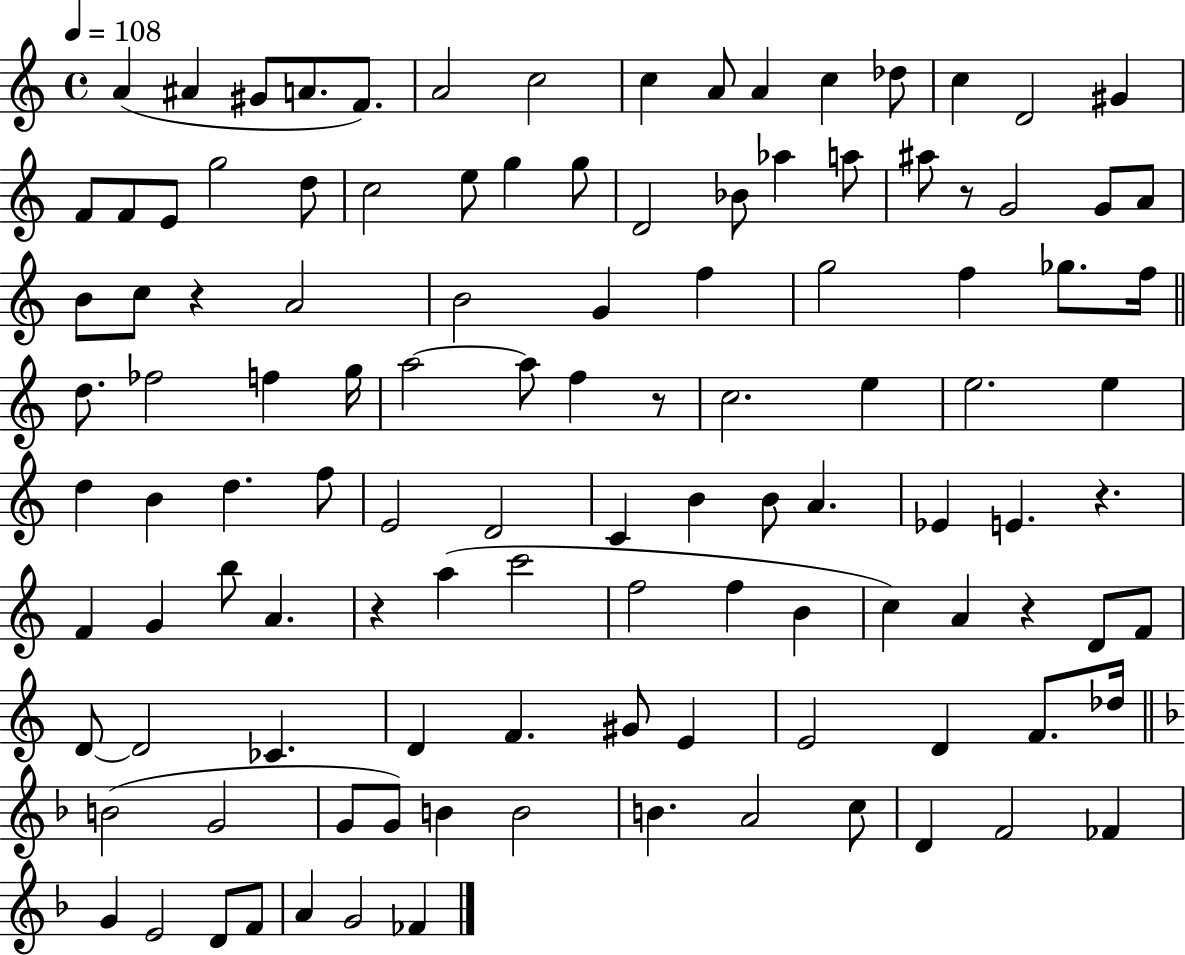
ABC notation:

X:1
T:
M:C
L:1/8
Q:1/4=108
K:C
(A2 ^A2 ^G =A3/2 F3/2) | A4 c4 | c2 A A2 c2 _d | c2 D4 ^G2 |
F F E g4 d | c4 e g2 g | D4 _B _a2 =a | ^a z G4 G =A |
B c z2 A4 | B4 G2 f2 | g4 f2 _g3/2 f/2 ||
K:C
d3/2 _f4 =f2 g/2 | a4- a f2 z | c6 e2 | e6 e2 |
d2 B2 d3 f | E4 D4 | C2 B2 B A3 | _E2 =E3 z3 |
F2 G2 b A3 | z2 (a2 c'4 | f4 f2 B2 | c2) A2 z2 D F |
D- D4 _C3 | D2 F3 ^G E2 | E4 D2 F3/2 _d/2 ||
K:Dm
(=B4 G4 | G G) =B2 =B4 | =B3 A4 c | D2 F4 _F2 |
G2 E4 D F | A2 G4 _F2 |]